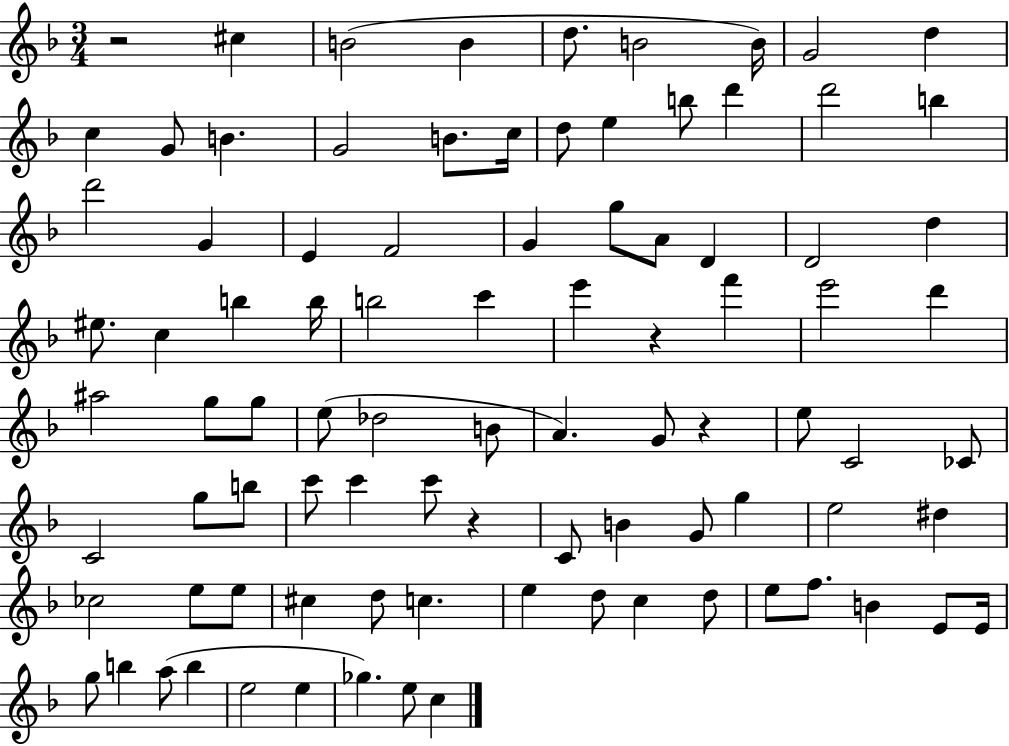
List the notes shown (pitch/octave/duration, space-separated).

R/h C#5/q B4/h B4/q D5/e. B4/h B4/s G4/h D5/q C5/q G4/e B4/q. G4/h B4/e. C5/s D5/e E5/q B5/e D6/q D6/h B5/q D6/h G4/q E4/q F4/h G4/q G5/e A4/e D4/q D4/h D5/q E#5/e. C5/q B5/q B5/s B5/h C6/q E6/q R/q F6/q E6/h D6/q A#5/h G5/e G5/e E5/e Db5/h B4/e A4/q. G4/e R/q E5/e C4/h Cb4/e C4/h G5/e B5/e C6/e C6/q C6/e R/q C4/e B4/q G4/e G5/q E5/h D#5/q Cb5/h E5/e E5/e C#5/q D5/e C5/q. E5/q D5/e C5/q D5/e E5/e F5/e. B4/q E4/e E4/s G5/e B5/q A5/e B5/q E5/h E5/q Gb5/q. E5/e C5/q